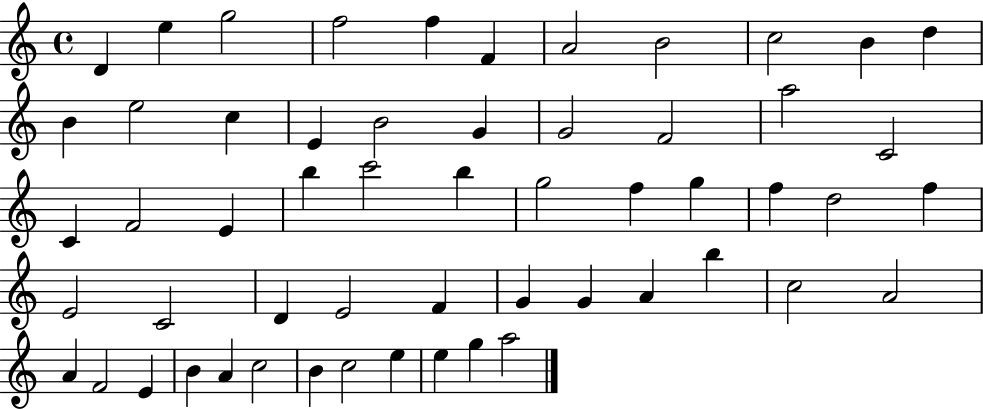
X:1
T:
M:C
L:1/8
K:C
D2 e2 g4 | f4 f2 F2 | A4 B4 | c4 B2 d2 |
B2 e4 c2 | E2 B4 G2 | G4 F4 | a4 C4 |
C2 F4 E2 | b2 c'4 b2 | g4 f2 g2 | f2 d4 f2 |
E4 C4 | D2 E4 F2 | G2 G2 A2 b2 | c4 A4 |
A2 F4 E2 | B2 A2 c4 | B2 c4 e2 | e2 g2 a4 |]